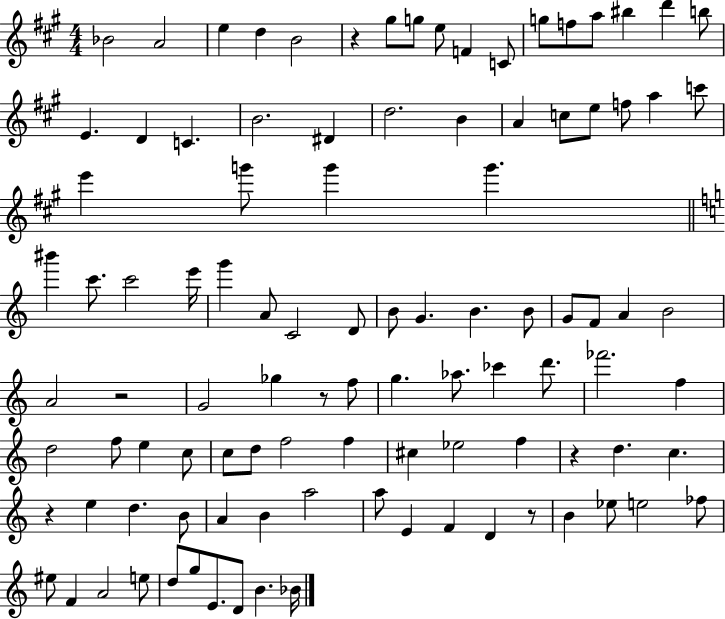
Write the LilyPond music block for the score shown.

{
  \clef treble
  \numericTimeSignature
  \time 4/4
  \key a \major
  bes'2 a'2 | e''4 d''4 b'2 | r4 gis''8 g''8 e''8 f'4 c'8 | g''8 f''8 a''8 bis''4 d'''4 b''8 | \break e'4. d'4 c'4. | b'2. dis'4 | d''2. b'4 | a'4 c''8 e''8 f''8 a''4 c'''8 | \break e'''4 g'''8 g'''4 g'''4. | \bar "||" \break \key c \major bis'''4 c'''8. c'''2 e'''16 | g'''4 a'8 c'2 d'8 | b'8 g'4. b'4. b'8 | g'8 f'8 a'4 b'2 | \break a'2 r2 | g'2 ges''4 r8 f''8 | g''4. aes''8. ces'''4 d'''8. | fes'''2. f''4 | \break d''2 f''8 e''4 c''8 | c''8 d''8 f''2 f''4 | cis''4 ees''2 f''4 | r4 d''4. c''4. | \break r4 e''4 d''4. b'8 | a'4 b'4 a''2 | a''8 e'4 f'4 d'4 r8 | b'4 ees''8 e''2 fes''8 | \break eis''8 f'4 a'2 e''8 | d''8 g''8 e'8. d'8 b'4. bes'16 | \bar "|."
}